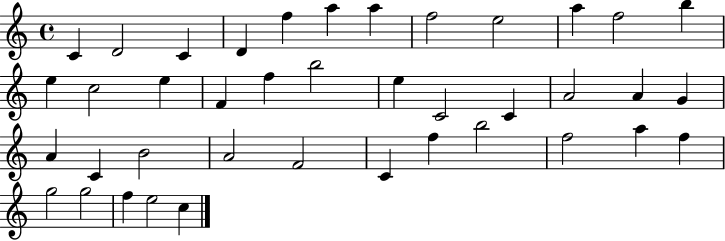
{
  \clef treble
  \time 4/4
  \defaultTimeSignature
  \key c \major
  c'4 d'2 c'4 | d'4 f''4 a''4 a''4 | f''2 e''2 | a''4 f''2 b''4 | \break e''4 c''2 e''4 | f'4 f''4 b''2 | e''4 c'2 c'4 | a'2 a'4 g'4 | \break a'4 c'4 b'2 | a'2 f'2 | c'4 f''4 b''2 | f''2 a''4 f''4 | \break g''2 g''2 | f''4 e''2 c''4 | \bar "|."
}